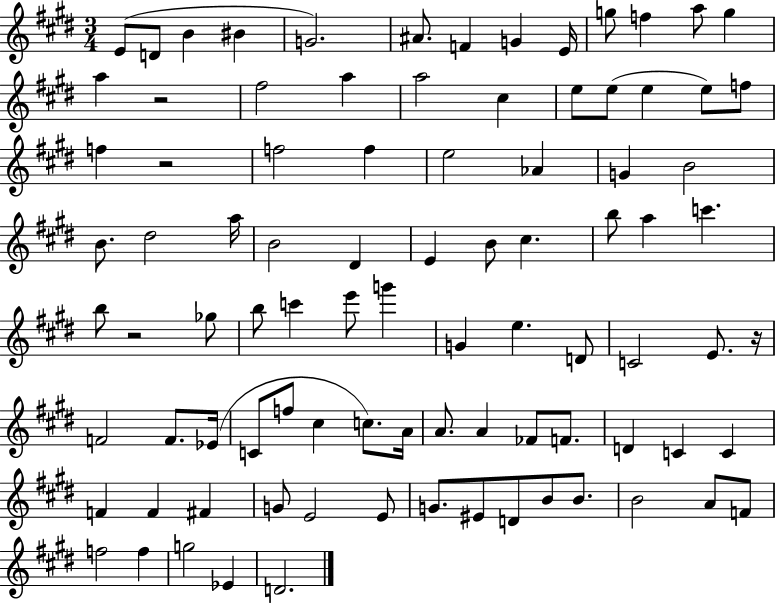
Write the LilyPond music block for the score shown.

{
  \clef treble
  \numericTimeSignature
  \time 3/4
  \key e \major
  e'8( d'8 b'4 bis'4 | g'2.) | ais'8. f'4 g'4 e'16 | g''8 f''4 a''8 g''4 | \break a''4 r2 | fis''2 a''4 | a''2 cis''4 | e''8 e''8( e''4 e''8) f''8 | \break f''4 r2 | f''2 f''4 | e''2 aes'4 | g'4 b'2 | \break b'8. dis''2 a''16 | b'2 dis'4 | e'4 b'8 cis''4. | b''8 a''4 c'''4. | \break b''8 r2 ges''8 | b''8 c'''4 e'''8 g'''4 | g'4 e''4. d'8 | c'2 e'8. r16 | \break f'2 f'8. ees'16( | c'8 f''8 cis''4 c''8.) a'16 | a'8. a'4 fes'8 f'8. | d'4 c'4 c'4 | \break f'4 f'4 fis'4 | g'8 e'2 e'8 | g'8. eis'8 d'8 b'8 b'8. | b'2 a'8 f'8 | \break f''2 f''4 | g''2 ees'4 | d'2. | \bar "|."
}